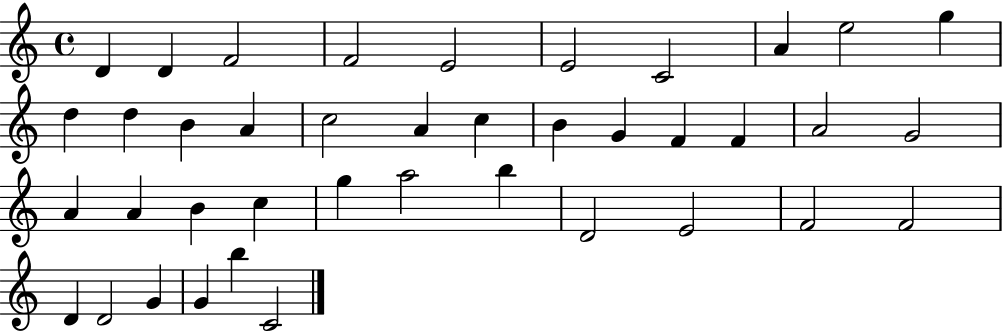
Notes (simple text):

D4/q D4/q F4/h F4/h E4/h E4/h C4/h A4/q E5/h G5/q D5/q D5/q B4/q A4/q C5/h A4/q C5/q B4/q G4/q F4/q F4/q A4/h G4/h A4/q A4/q B4/q C5/q G5/q A5/h B5/q D4/h E4/h F4/h F4/h D4/q D4/h G4/q G4/q B5/q C4/h